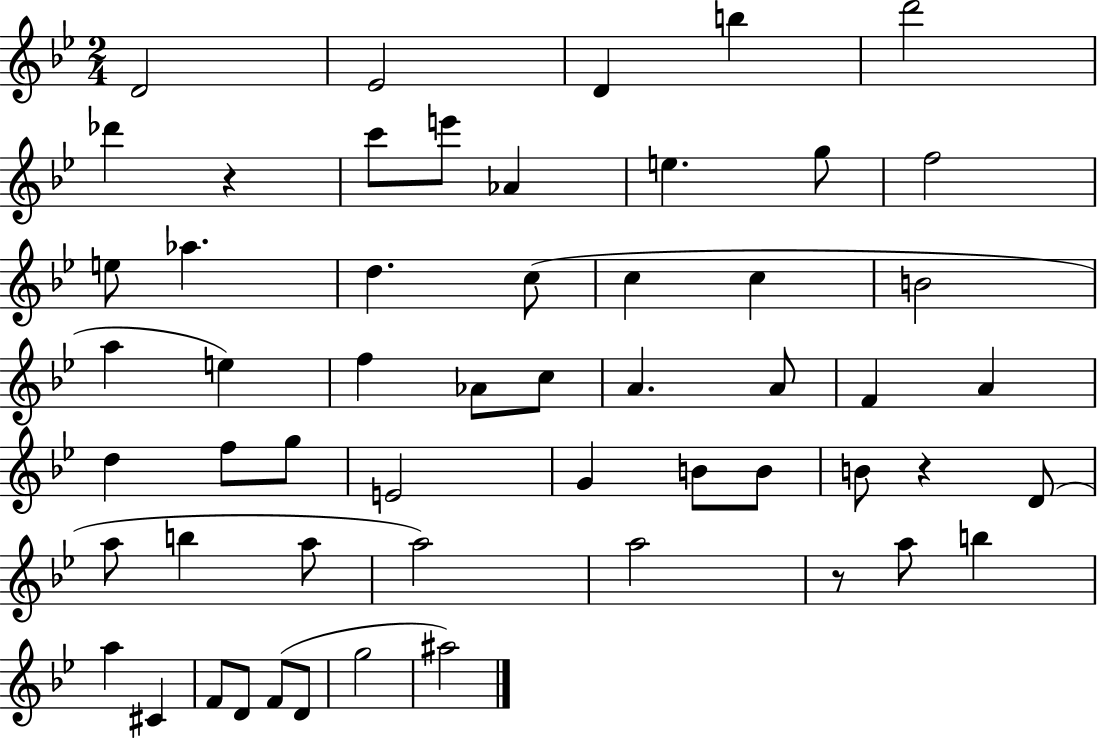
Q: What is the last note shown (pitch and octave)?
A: A#5